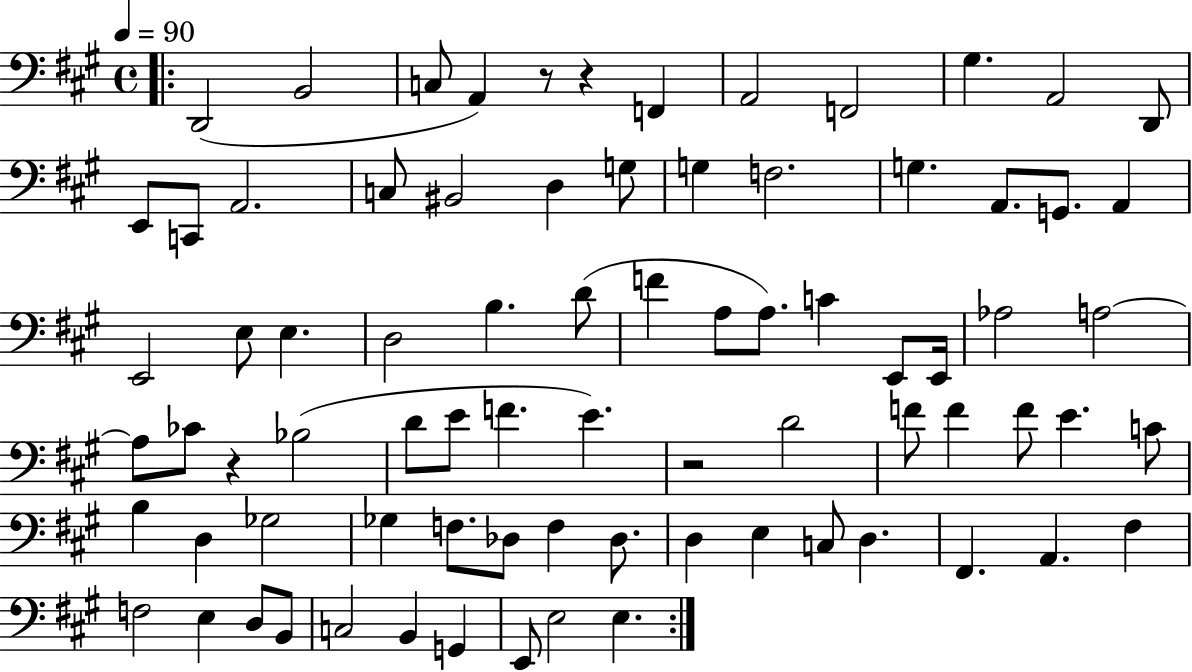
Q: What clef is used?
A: bass